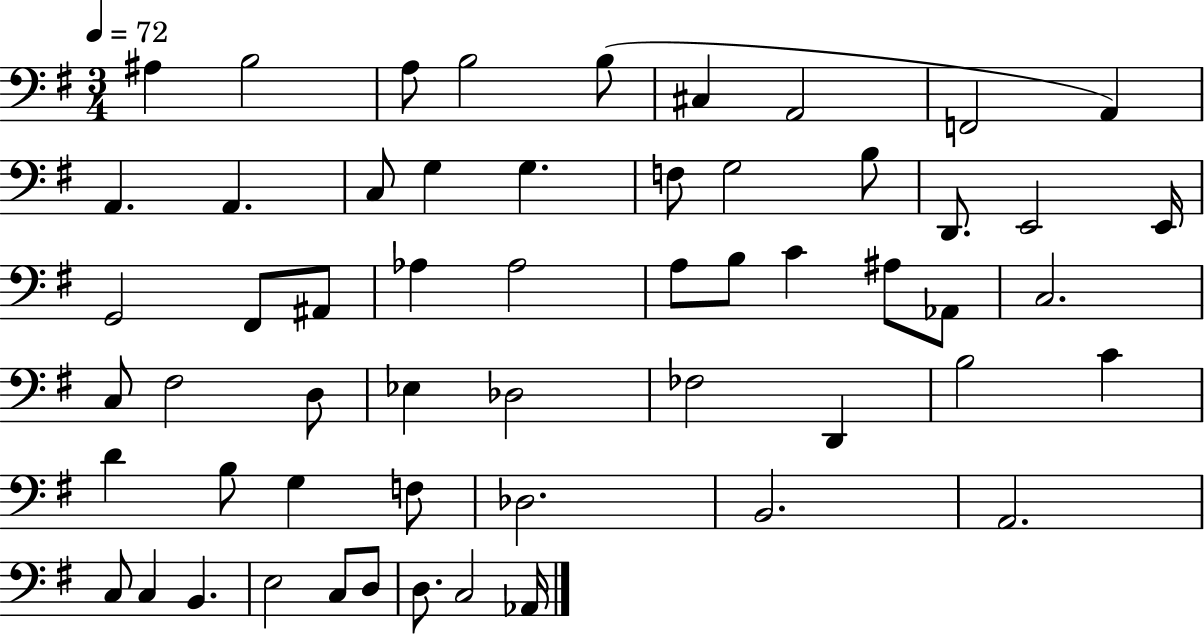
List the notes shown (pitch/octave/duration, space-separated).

A#3/q B3/h A3/e B3/h B3/e C#3/q A2/h F2/h A2/q A2/q. A2/q. C3/e G3/q G3/q. F3/e G3/h B3/e D2/e. E2/h E2/s G2/h F#2/e A#2/e Ab3/q Ab3/h A3/e B3/e C4/q A#3/e Ab2/e C3/h. C3/e F#3/h D3/e Eb3/q Db3/h Fb3/h D2/q B3/h C4/q D4/q B3/e G3/q F3/e Db3/h. B2/h. A2/h. C3/e C3/q B2/q. E3/h C3/e D3/e D3/e. C3/h Ab2/s